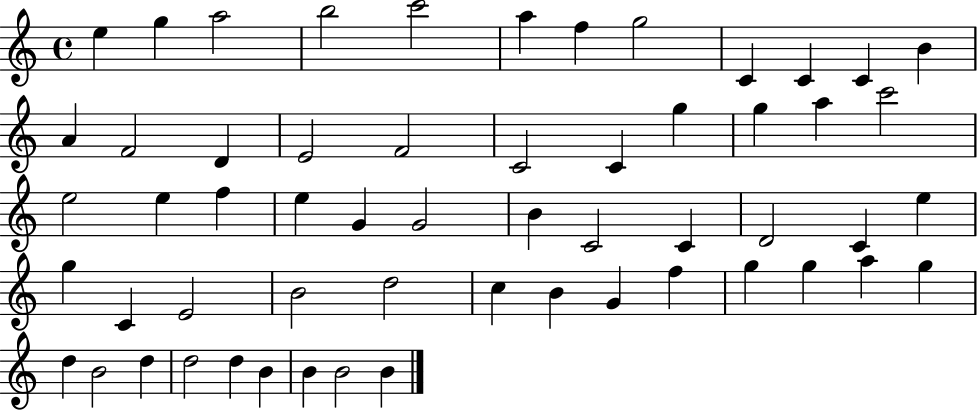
E5/q G5/q A5/h B5/h C6/h A5/q F5/q G5/h C4/q C4/q C4/q B4/q A4/q F4/h D4/q E4/h F4/h C4/h C4/q G5/q G5/q A5/q C6/h E5/h E5/q F5/q E5/q G4/q G4/h B4/q C4/h C4/q D4/h C4/q E5/q G5/q C4/q E4/h B4/h D5/h C5/q B4/q G4/q F5/q G5/q G5/q A5/q G5/q D5/q B4/h D5/q D5/h D5/q B4/q B4/q B4/h B4/q